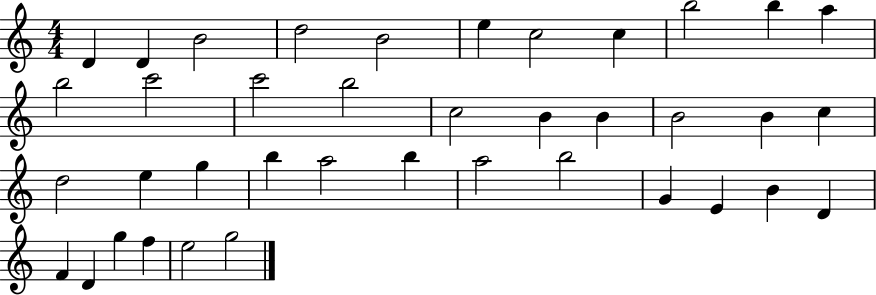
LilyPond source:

{
  \clef treble
  \numericTimeSignature
  \time 4/4
  \key c \major
  d'4 d'4 b'2 | d''2 b'2 | e''4 c''2 c''4 | b''2 b''4 a''4 | \break b''2 c'''2 | c'''2 b''2 | c''2 b'4 b'4 | b'2 b'4 c''4 | \break d''2 e''4 g''4 | b''4 a''2 b''4 | a''2 b''2 | g'4 e'4 b'4 d'4 | \break f'4 d'4 g''4 f''4 | e''2 g''2 | \bar "|."
}